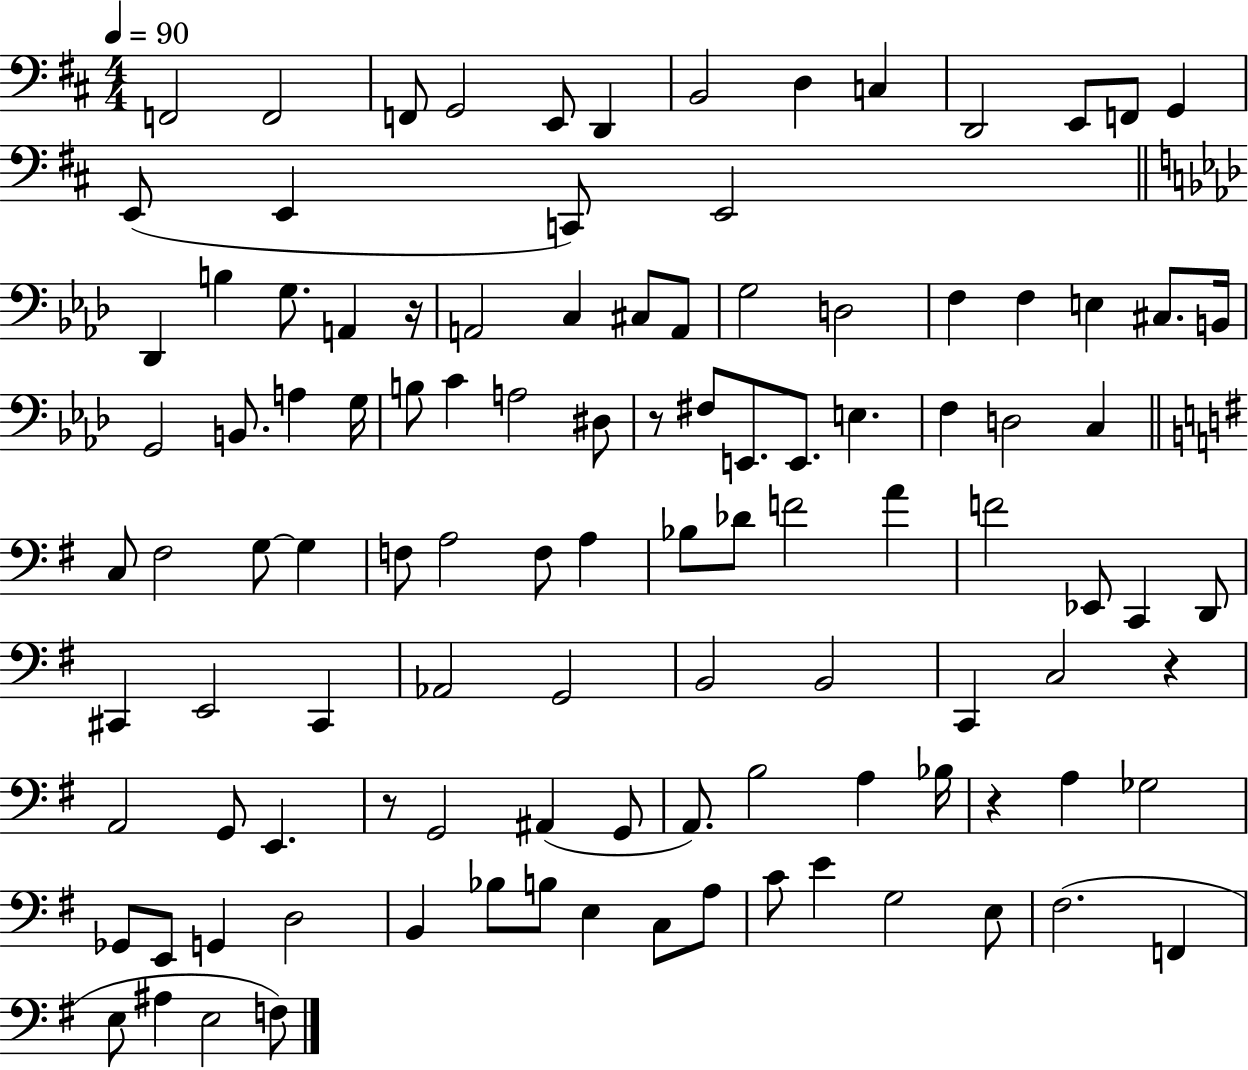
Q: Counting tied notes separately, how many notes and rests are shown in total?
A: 109